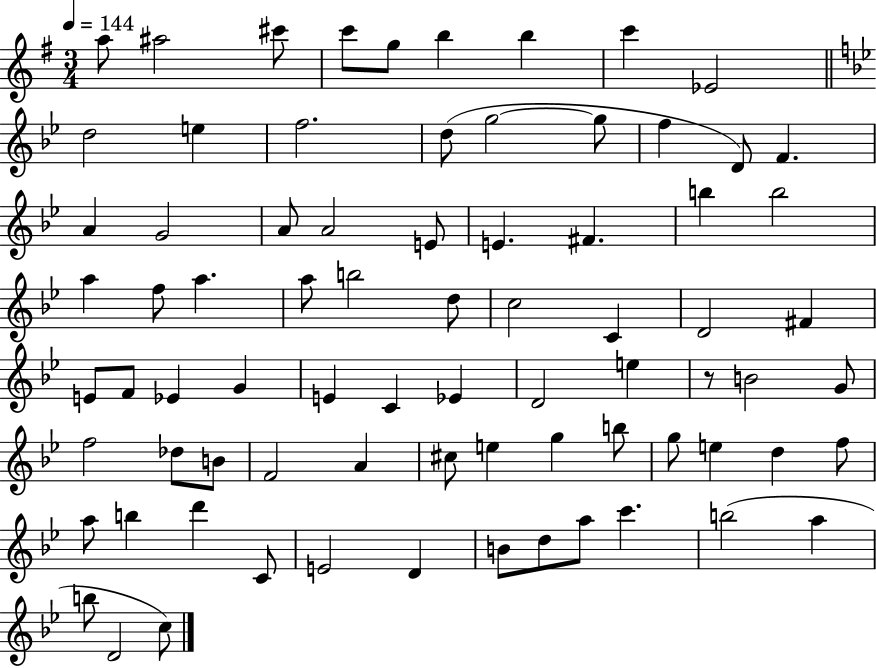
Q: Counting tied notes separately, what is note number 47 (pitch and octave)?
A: B4